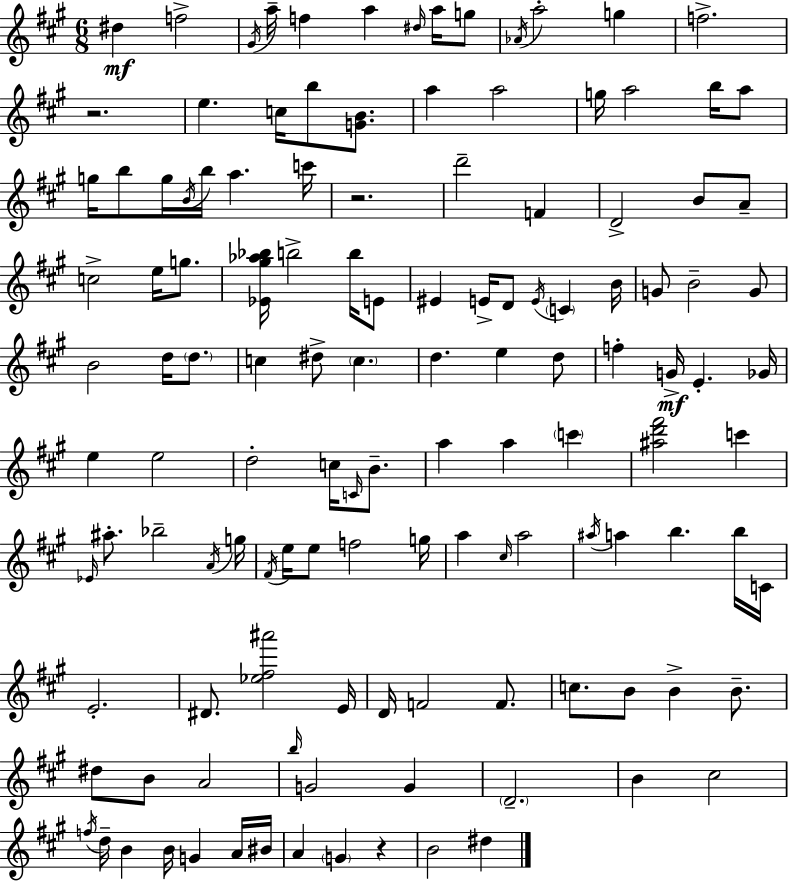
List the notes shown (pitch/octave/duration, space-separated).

D#5/q F5/h {G#4/s} A5/s F5/q A5/q {D#5/s} A5/s G5/e {Ab4/s} A5/h G5/q F5/h. R/h. E5/q. C5/s B5/e [G4,B4]/e. A5/q A5/h G5/s A5/h B5/s A5/e G5/s B5/e G5/s {B4/s} B5/s A5/q. C6/s R/h. D6/h F4/q D4/h B4/e A4/e C5/h E5/s G5/e. [Eb4,G#5,Ab5,Bb5]/s B5/h B5/s E4/e E#4/q E4/s D4/e {E4/s} C4/q B4/s G4/e B4/h G4/e B4/h D5/s D5/e. C5/q D#5/e C5/q. D5/q. E5/q D5/e F5/q G4/s E4/q. Gb4/s E5/q E5/h D5/h C5/s {C4/s} B4/e. A5/q A5/q C6/q [A#5,D6,F#6]/h C6/q {Eb4/s} A#5/e. Bb5/h {A4/s} G5/s {F#4/s} E5/s E5/e F5/h G5/s A5/q {C#5/s} A5/h {A#5/s} A5/q B5/q. B5/s C4/s E4/h. D#4/e. [Eb5,F#5,A#6]/h E4/s D4/s F4/h F4/e. C5/e. B4/e B4/q B4/e. D#5/e B4/e A4/h {B5/s} G4/h G4/q D4/h. B4/q C#5/h {F5/s} D5/s B4/q B4/s G4/q A4/s B#4/s A4/q G4/q R/q B4/h D#5/q